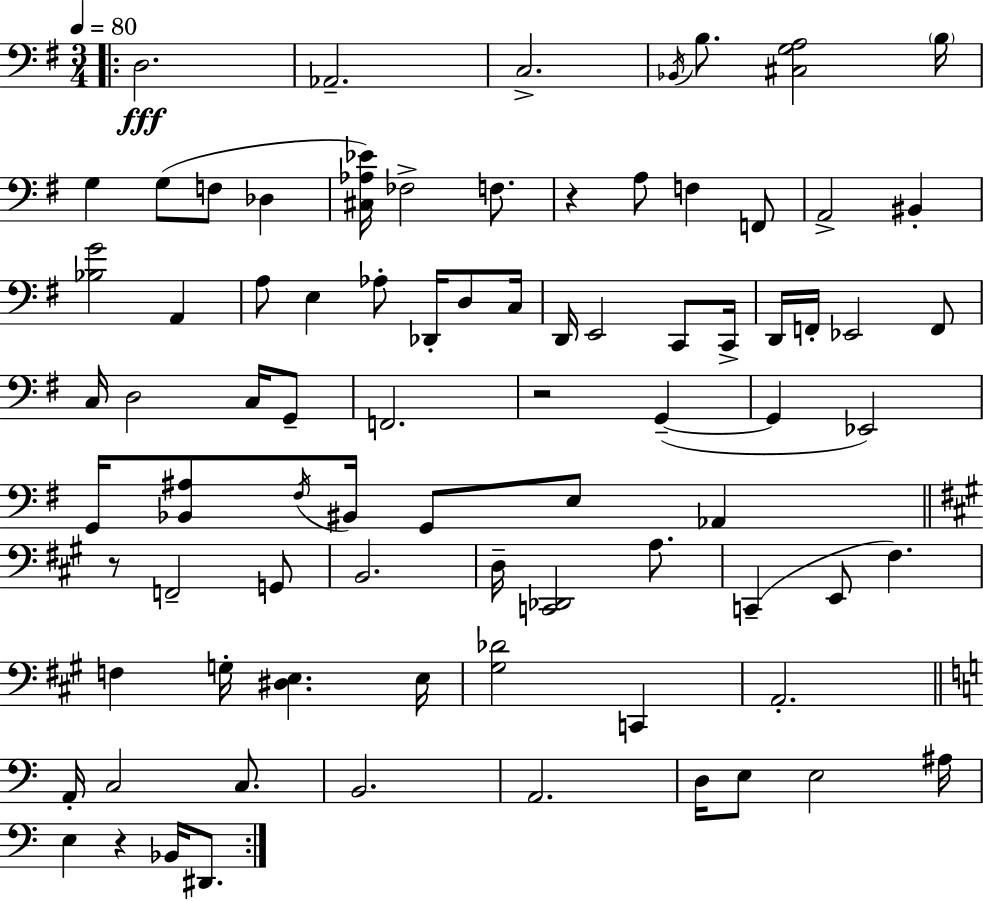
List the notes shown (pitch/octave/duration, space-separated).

D3/h. Ab2/h. C3/h. {Bb2/s} B3/e. [C#3,G3,A3]/h B3/s G3/q G3/e F3/e Db3/q [C#3,Ab3,Eb4]/s Fb3/h F3/e. R/q A3/e F3/q F2/e A2/h B#2/q [Bb3,G4]/h A2/q A3/e E3/q Ab3/e Db2/s D3/e C3/s D2/s E2/h C2/e C2/s D2/s F2/s Eb2/h F2/e C3/s D3/h C3/s G2/e F2/h. R/h G2/q G2/q Eb2/h G2/s [Bb2,A#3]/e {F#3/s} B#2/s G2/e E3/e Ab2/q R/e F2/h G2/e B2/h. D3/s [C2,Db2]/h A3/e. C2/q E2/e F#3/q. F3/q G3/s [D#3,E3]/q. E3/s [G#3,Db4]/h C2/q A2/h. A2/s C3/h C3/e. B2/h. A2/h. D3/s E3/e E3/h A#3/s E3/q R/q Bb2/s D#2/e.